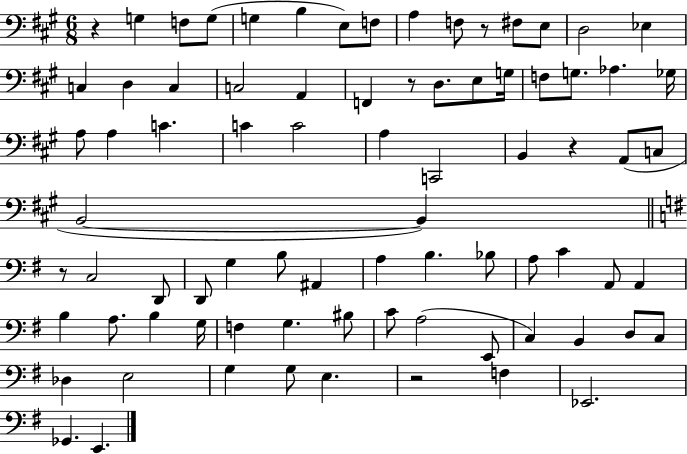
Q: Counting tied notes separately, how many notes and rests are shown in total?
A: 80